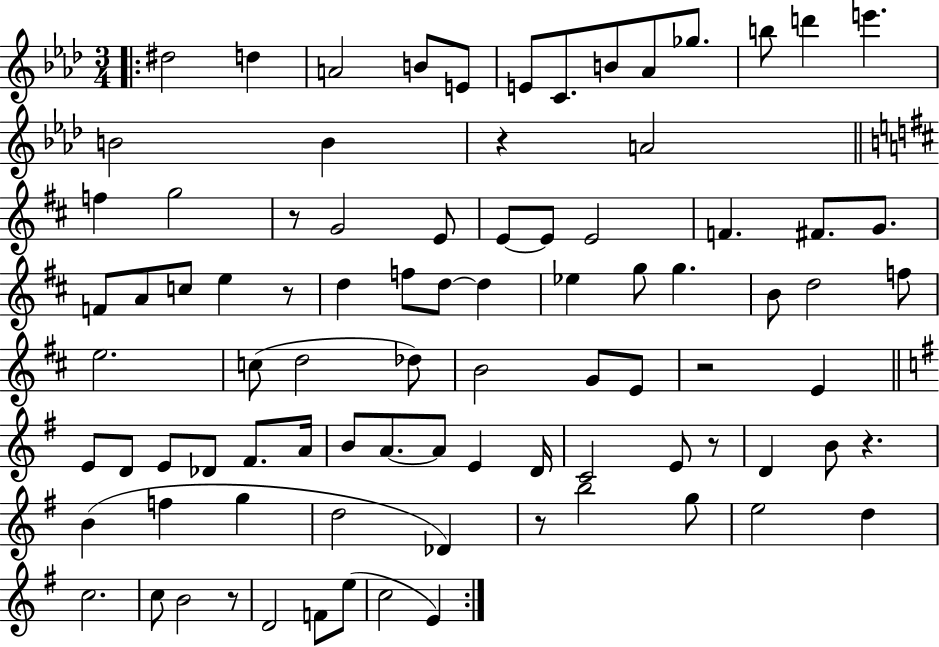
D#5/h D5/q A4/h B4/e E4/e E4/e C4/e. B4/e Ab4/e Gb5/e. B5/e D6/q E6/q. B4/h B4/q R/q A4/h F5/q G5/h R/e G4/h E4/e E4/e E4/e E4/h F4/q. F#4/e. G4/e. F4/e A4/e C5/e E5/q R/e D5/q F5/e D5/e D5/q Eb5/q G5/e G5/q. B4/e D5/h F5/e E5/h. C5/e D5/h Db5/e B4/h G4/e E4/e R/h E4/q E4/e D4/e E4/e Db4/e F#4/e. A4/s B4/e A4/e. A4/e E4/q D4/s C4/h E4/e R/e D4/q B4/e R/q. B4/q F5/q G5/q D5/h Db4/q R/e B5/h G5/e E5/h D5/q C5/h. C5/e B4/h R/e D4/h F4/e E5/e C5/h E4/q